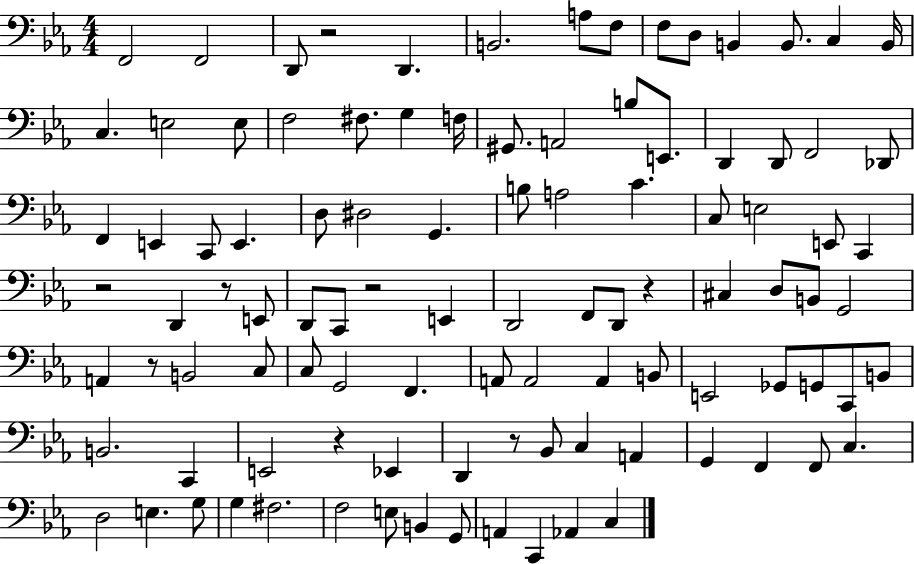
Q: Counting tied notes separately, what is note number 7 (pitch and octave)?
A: F3